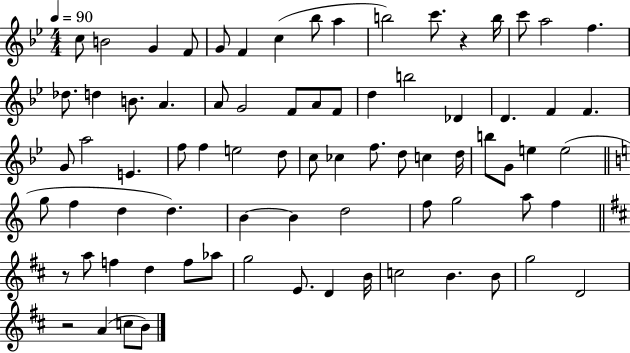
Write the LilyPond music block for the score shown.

{
  \clef treble
  \numericTimeSignature
  \time 4/4
  \key bes \major
  \tempo 4 = 90
  c''8 b'2 g'4 f'8 | g'8 f'4 c''4( bes''8 a''4 | b''2) c'''8. r4 b''16 | c'''8 a''2 f''4. | \break des''8. d''4 b'8. a'4. | a'8 g'2 f'8 a'8 f'8 | d''4 b''2 des'4 | d'4. f'4 f'4. | \break g'8 a''2 e'4. | f''8 f''4 e''2 d''8 | c''8 ces''4 f''8. d''8 c''4 d''16 | b''8 g'8 e''4 e''2( | \break \bar "||" \break \key a \minor g''8 f''4 d''4 d''4.) | b'4~ b'4 d''2 | f''8 g''2 a''8 f''4 | \bar "||" \break \key b \minor r8 a''8 f''4 d''4 f''8 aes''8 | g''2 e'8. d'4 b'16 | c''2 b'4. b'8 | g''2 d'2 | \break r2 a'4( c''8 b'8) | \bar "|."
}